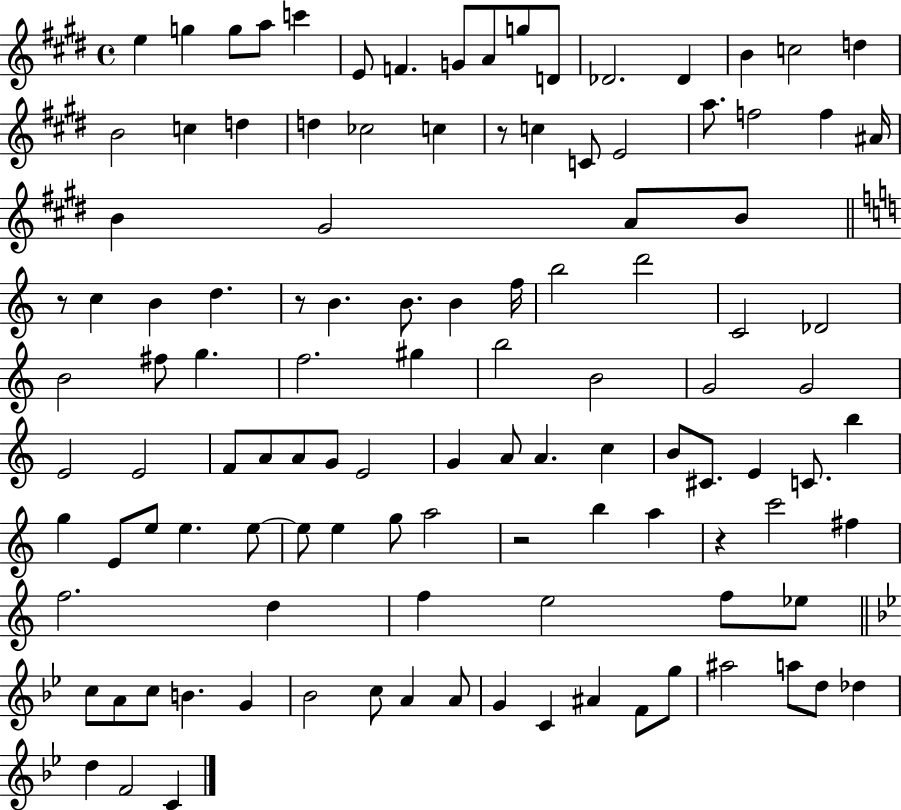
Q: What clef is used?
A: treble